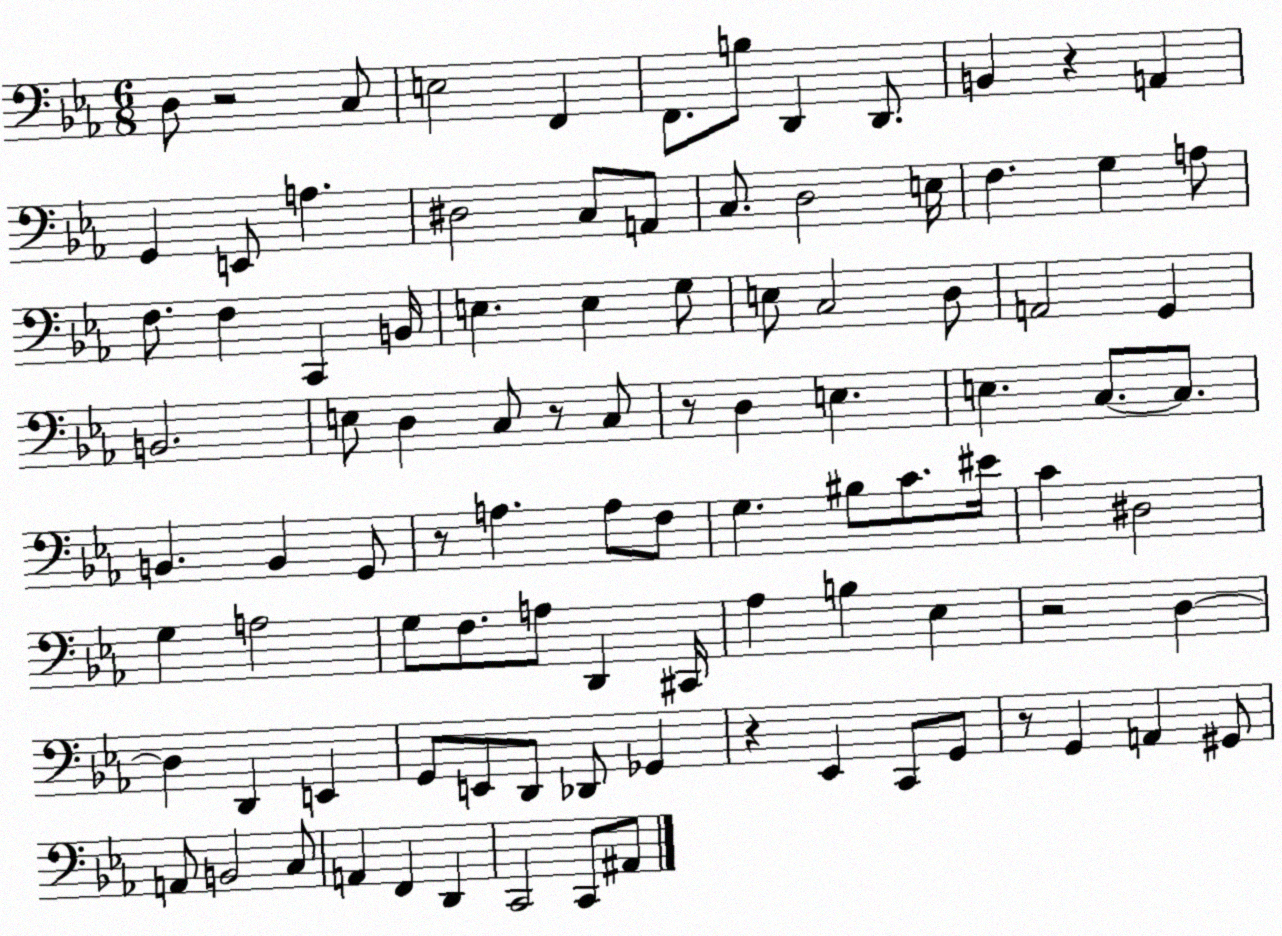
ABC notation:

X:1
T:
M:6/8
L:1/8
K:Eb clef=bass
D, z4 C, | =E,4 F,,2 | F,,3/2 =B, D,,2 D,,3/2 | =B,,2 z2 =A,,2 |
G,,2 =E,, =A,3 | ^D,4 C, =A,, | C,3/2 D,4 =E,/2 | F,3 G,2 =A, |
F,3/2 F,2 C,,2 =B,,/2 | =E,3 =E,2 G, | =E, C,4 D, | =A,,4 G,,2 |
=B,,6 | =E, D,2 C, z C, | z D,2 =E,3 | =E,3 C,3/2- C,3/2 |
=B,,3 =B,,2 G,, | z =A,3 =A, F, | G,3 ^B, C3/2 ^E/2 | C2 ^D,4 |
G,2 =A,4 | G, F,3/2 =A, D,,2 ^C,,/2 | A,2 =B,2 E,2 | z4 D,2- |
D,2 D,,2 =E,,2 | G,, =E,, D,, _D,, _G,,2 | z2 E,,2 C,, G,, | z G,,2 =A,,2 ^G,, |
=A,, =B,,4 C, | =A,,2 F,,2 D,,2 | C,,4 C,, ^A,, |]